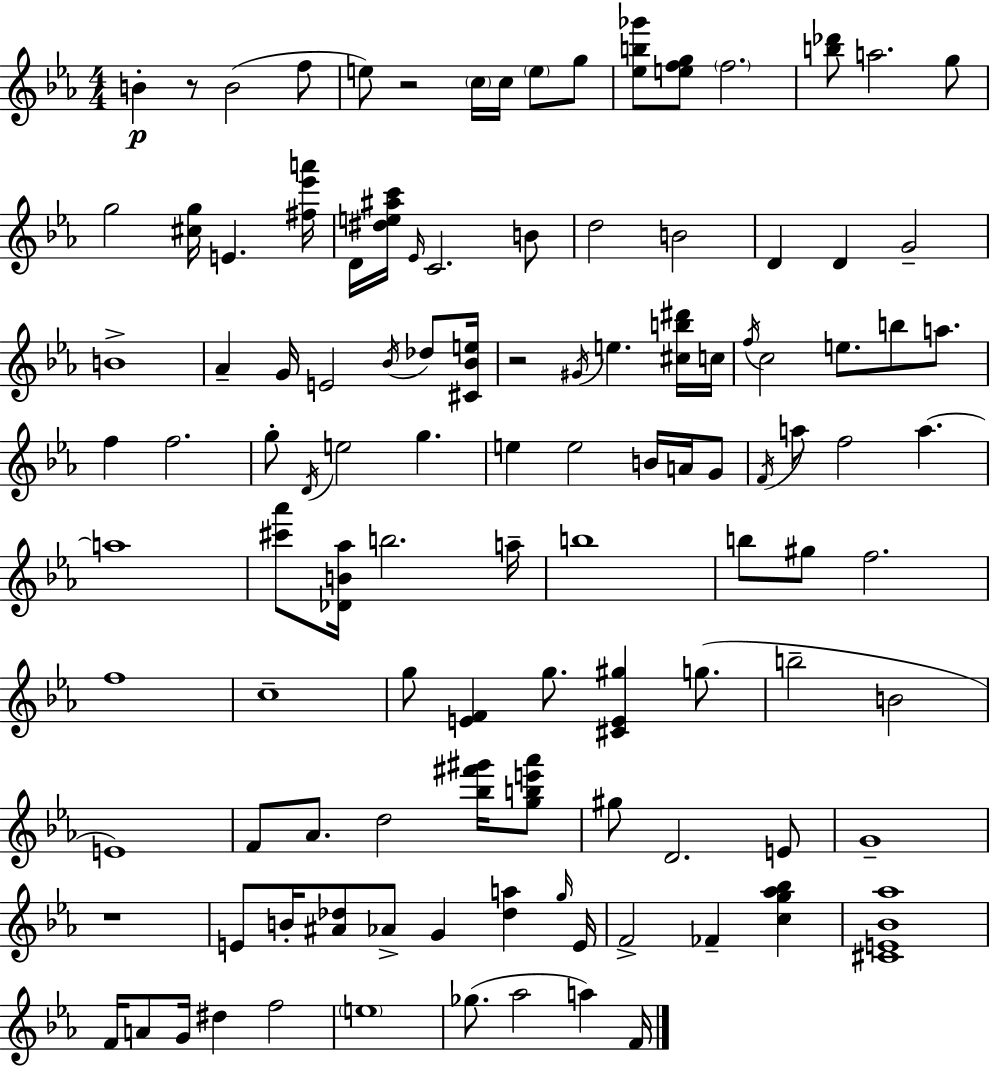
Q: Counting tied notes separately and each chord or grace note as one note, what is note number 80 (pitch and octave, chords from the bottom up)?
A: Ab4